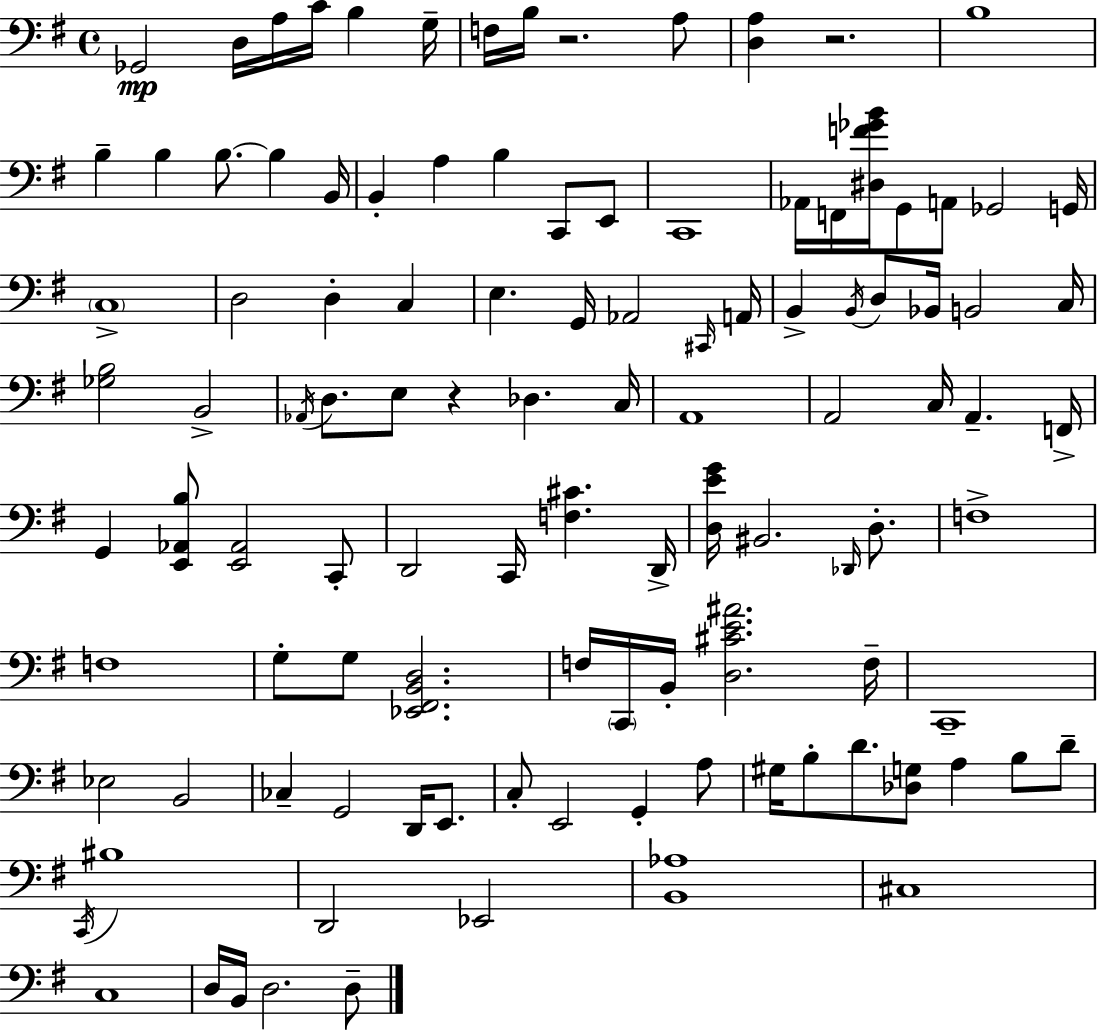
{
  \clef bass
  \time 4/4
  \defaultTimeSignature
  \key e \minor
  ges,2\mp d16 a16 c'16 b4 g16-- | f16 b16 r2. a8 | <d a>4 r2. | b1 | \break b4-- b4 b8.~ b4 b,16 | b,4-. a4 b4 c,8 e,8 | c,1 | aes,16 f,16 <dis f' ges' b'>16 g,8 a,8 ges,2 g,16 | \break \parenthesize c1-> | d2 d4-. c4 | e4. g,16 aes,2 \grace { cis,16 } a,16 | b,4-> \acciaccatura { b,16 } d8 bes,16 b,2 c16 | \break <ges b>2 b,2-> | \acciaccatura { aes,16 } d8. e8 r4 des4. c16 | a,1 | a,2 c16 a,4.-- f,16-> | \break g,4 <e, aes, b>8 <e, aes,>2 c,8-. | d,2 c,16 <f cis'>4. d,16-> | <d e' g'>16 bis,2. \grace { des,16 } d8.-. | f1-> | \break f1 | g8-. g8 <ees, fis, b, d>2. | f16 \parenthesize c,16 b,16-. <d cis' e' ais'>2. f16-- | c,1-- | \break ees2 b,2 | ces4-- g,2 d,16 e,8. | c8-. e,2 g,4-. a8 | gis16 b8-. d'8. <des g>8 a4 b8 d'8-- | \break \acciaccatura { c,16 } bis1 | d,2 ees,2 | <b, aes>1 | cis1 | \break c1 | d16 b,16 d2. d8-- | \bar "|."
}